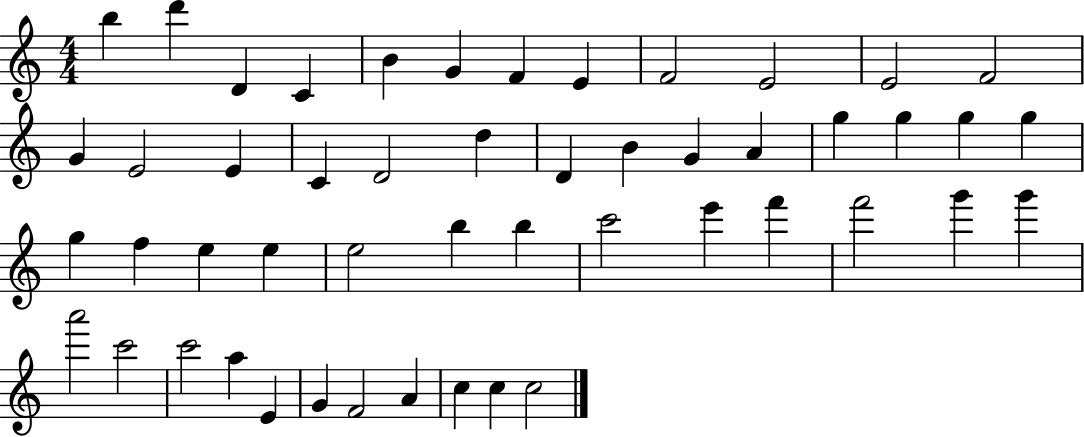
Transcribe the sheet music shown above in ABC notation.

X:1
T:
M:4/4
L:1/8
K:C
b2 d'2 D2 C2 | B2 G2 F2 E2 | F4 E4 | E4 F4 |
G2 E4 E2 | C2 D4 d2 | D2 B2 G2 A2 | g2 g2 g2 g2 |
g2 f2 e2 e2 | e4 b2 b2 | c'4 e'2 f'2 | f'4 g'2 g'2 |
a'4 c'4 | c'4 a2 E2 | G2 F4 A2 | c2 c2 c4 |]